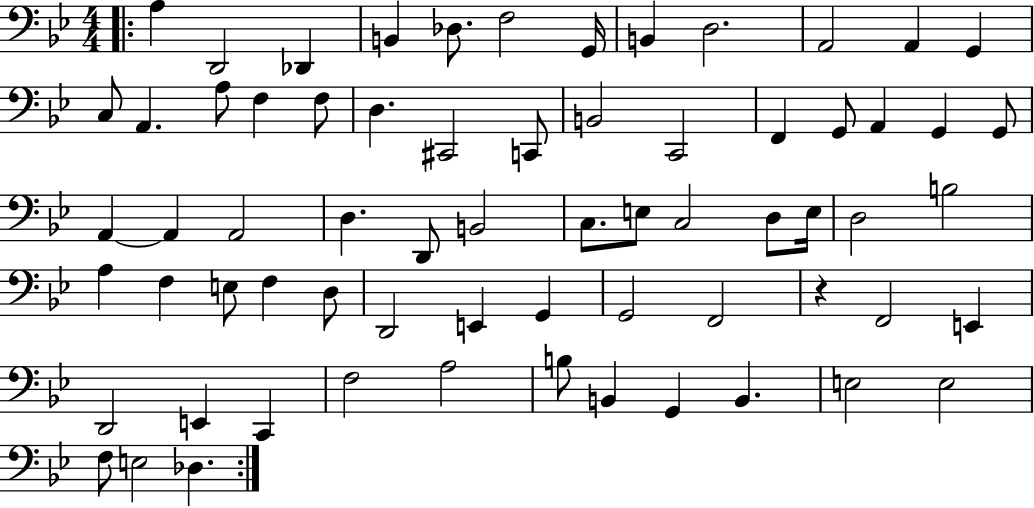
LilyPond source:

{
  \clef bass
  \numericTimeSignature
  \time 4/4
  \key bes \major
  \repeat volta 2 { \bar ".|:" a4 d,2 des,4 | b,4 des8. f2 g,16 | b,4 d2. | a,2 a,4 g,4 | \break c8 a,4. a8 f4 f8 | d4. cis,2 c,8 | b,2 c,2 | f,4 g,8 a,4 g,4 g,8 | \break a,4~ a,4 a,2 | d4. d,8 b,2 | c8. e8 c2 d8 e16 | d2 b2 | \break a4 f4 e8 f4 d8 | d,2 e,4 g,4 | g,2 f,2 | r4 f,2 e,4 | \break d,2 e,4 c,4 | f2 a2 | b8 b,4 g,4 b,4. | e2 e2 | \break f8 e2 des4. | }
}